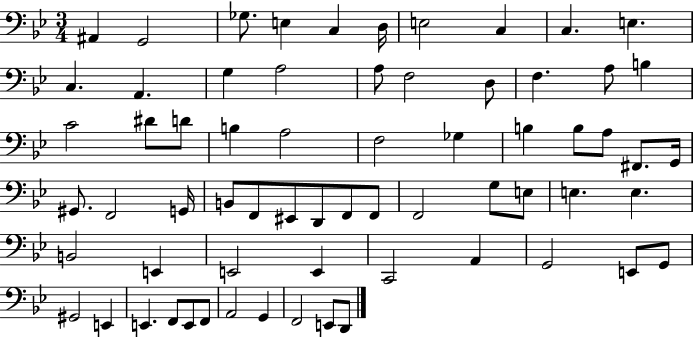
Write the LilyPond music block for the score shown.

{
  \clef bass
  \numericTimeSignature
  \time 3/4
  \key bes \major
  ais,4 g,2 | ges8. e4 c4 d16 | e2 c4 | c4. e4. | \break c4. a,4. | g4 a2 | a8 f2 d8 | f4. a8 b4 | \break c'2 dis'8 d'8 | b4 a2 | f2 ges4 | b4 b8 a8 fis,8. g,16 | \break gis,8. f,2 g,16 | b,8 f,8 eis,8 d,8 f,8 f,8 | f,2 g8 e8 | e4. e4. | \break b,2 e,4 | e,2 e,4 | c,2 a,4 | g,2 e,8 g,8 | \break gis,2 e,4 | e,4. f,8 e,8 f,8 | a,2 g,4 | f,2 e,8 d,8 | \break \bar "|."
}